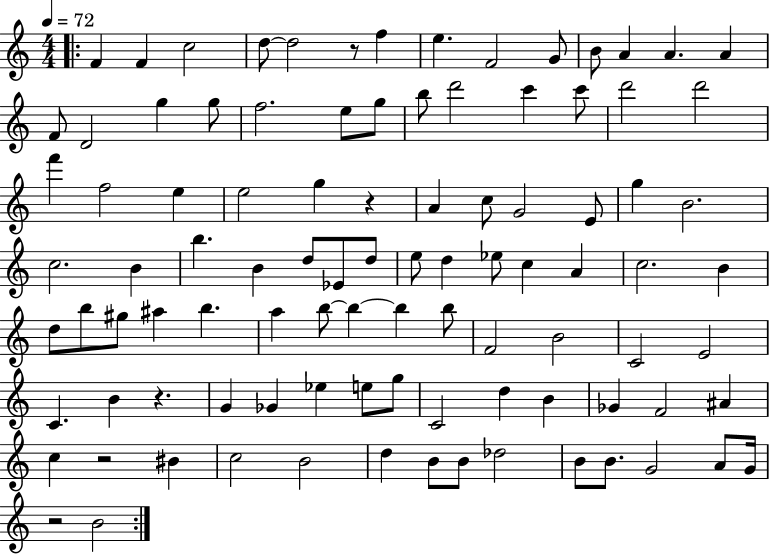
{
  \clef treble
  \numericTimeSignature
  \time 4/4
  \key c \major
  \tempo 4 = 72
  \repeat volta 2 { \bar ".|:" f'4 f'4 c''2 | d''8~ d''2 r8 f''4 | e''4. f'2 g'8 | b'8 a'4 a'4. a'4 | \break f'8 d'2 g''4 g''8 | f''2. e''8 g''8 | b''8 d'''2 c'''4 c'''8 | d'''2 d'''2 | \break f'''4 f''2 e''4 | e''2 g''4 r4 | a'4 c''8 g'2 e'8 | g''4 b'2. | \break c''2. b'4 | b''4. b'4 d''8 ees'8 d''8 | e''8 d''4 ees''8 c''4 a'4 | c''2. b'4 | \break d''8 b''8 gis''8 ais''4 b''4. | a''4 b''8~ b''4~ b''4 b''8 | f'2 b'2 | c'2 e'2 | \break c'4. b'4 r4. | g'4 ges'4 ees''4 e''8 g''8 | c'2 d''4 b'4 | ges'4 f'2 ais'4 | \break c''4 r2 bis'4 | c''2 b'2 | d''4 b'8 b'8 des''2 | b'8 b'8. g'2 a'8 g'16 | \break r2 b'2 | }
}